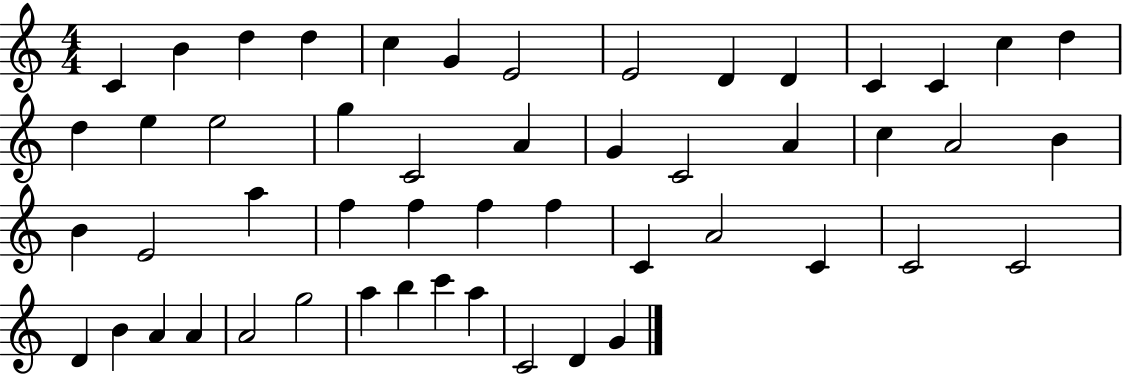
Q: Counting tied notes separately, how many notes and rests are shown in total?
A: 51